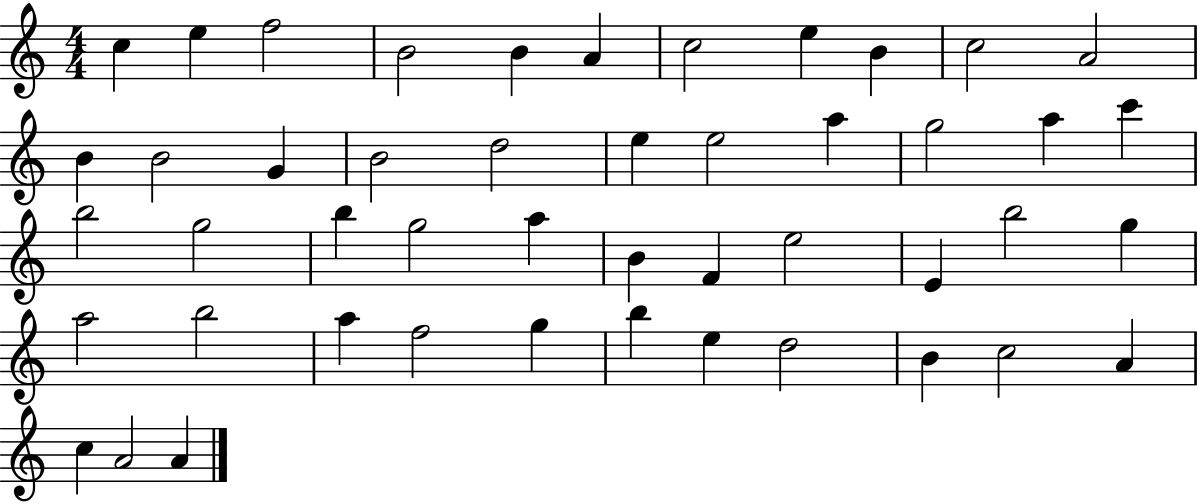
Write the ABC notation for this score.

X:1
T:
M:4/4
L:1/8
K:C
c2 e2 f4 | B4 B2 A2 | c4 e2 B2 | c4 A4 |
B2 B4 G2 | B4 d4 | e2 e4 a2 | g4 a2 c'2 |
b4 g4 | b2 g4 a2 | B2 F2 e4 | E2 b4 g2 |
a4 b4 | a2 f4 g2 | b2 e2 d4 | B2 c4 A2 |
c2 A4 A2 |]